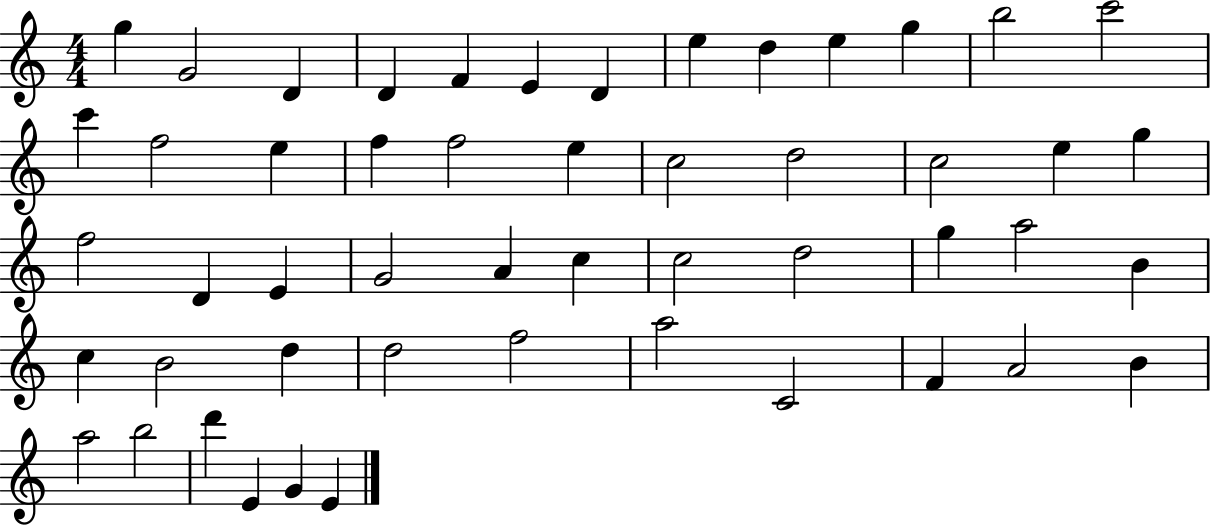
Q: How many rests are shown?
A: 0